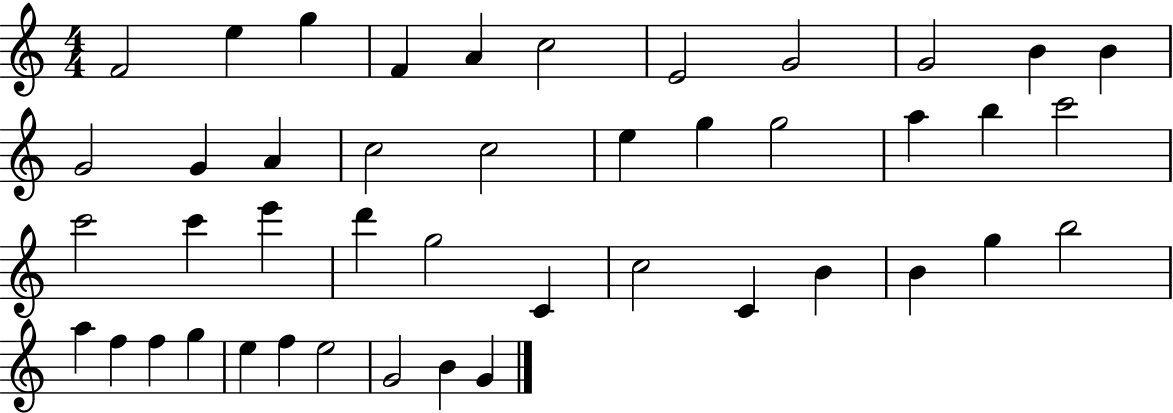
X:1
T:
M:4/4
L:1/8
K:C
F4 e2 g2 | F2 A2 c4 | E4 G4 | G4 B2 B2 |
G4 G2 A2 | c4 c4 | e2 g2 g4 | a2 b2 c'4 |
c'4 c'2 e'2 | d'2 g4 C2 | c4 C2 B2 | B2 g2 b4 |
a2 f2 f2 g2 | e2 f2 e4 | G4 B2 G2 |]